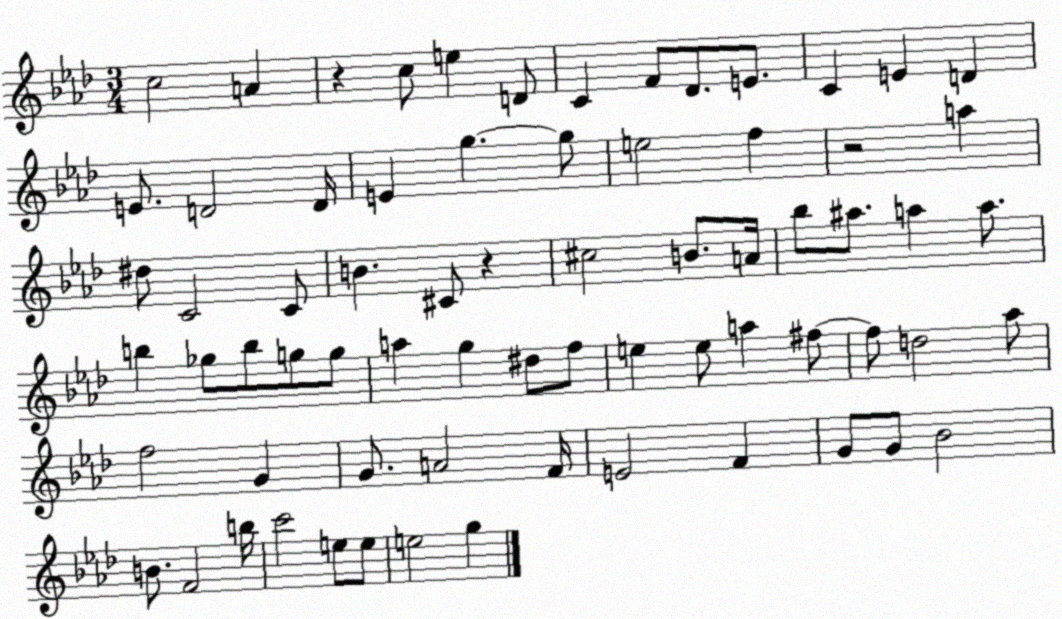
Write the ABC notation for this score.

X:1
T:
M:3/4
L:1/8
K:Ab
c4 =A2 | z2 c =e2 =D | C2 F D3/2 =E3/2 | C2 =E2 =D2 |
=E3/2 =D4 =D/2 | =E2 g3- g | =e4 f2 | z4 =a2 |
^d C4 C | =B3 ^C z2 | ^c4 =B3/2 =A/2 | b ^a3/2 =a2 =a3/2 |
=b2 _g =b =g =g | =a2 g2 ^d f | =e2 =e =a2 ^f- | ^f =d4 a |
f4 G2 | G3/2 =A4 F/2 | =E4 F2 | G G B4 |
=B3/2 F4 =b/2 | c'4 =e =e | =e4 g2 |]